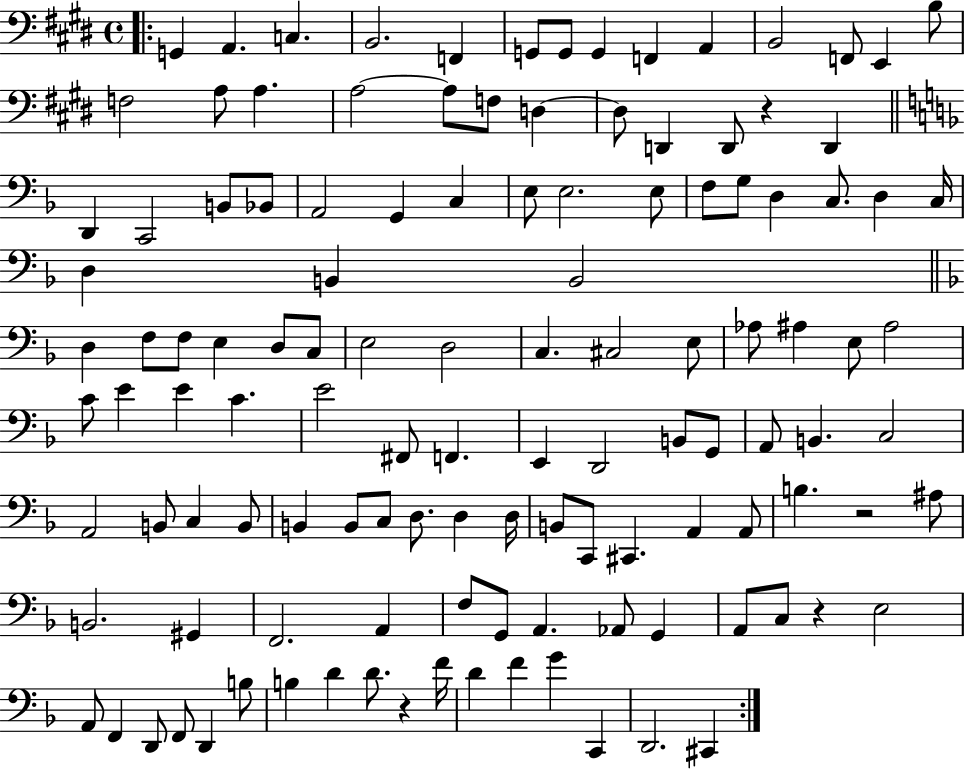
G2/q A2/q. C3/q. B2/h. F2/q G2/e G2/e G2/q F2/q A2/q B2/h F2/e E2/q B3/e F3/h A3/e A3/q. A3/h A3/e F3/e D3/q D3/e D2/q D2/e R/q D2/q D2/q C2/h B2/e Bb2/e A2/h G2/q C3/q E3/e E3/h. E3/e F3/e G3/e D3/q C3/e. D3/q C3/s D3/q B2/q B2/h D3/q F3/e F3/e E3/q D3/e C3/e E3/h D3/h C3/q. C#3/h E3/e Ab3/e A#3/q E3/e A#3/h C4/e E4/q E4/q C4/q. E4/h F#2/e F2/q. E2/q D2/h B2/e G2/e A2/e B2/q. C3/h A2/h B2/e C3/q B2/e B2/q B2/e C3/e D3/e. D3/q D3/s B2/e C2/e C#2/q. A2/q A2/e B3/q. R/h A#3/e B2/h. G#2/q F2/h. A2/q F3/e G2/e A2/q. Ab2/e G2/q A2/e C3/e R/q E3/h A2/e F2/q D2/e F2/e D2/q B3/e B3/q D4/q D4/e. R/q F4/s D4/q F4/q G4/q C2/q D2/h. C#2/q